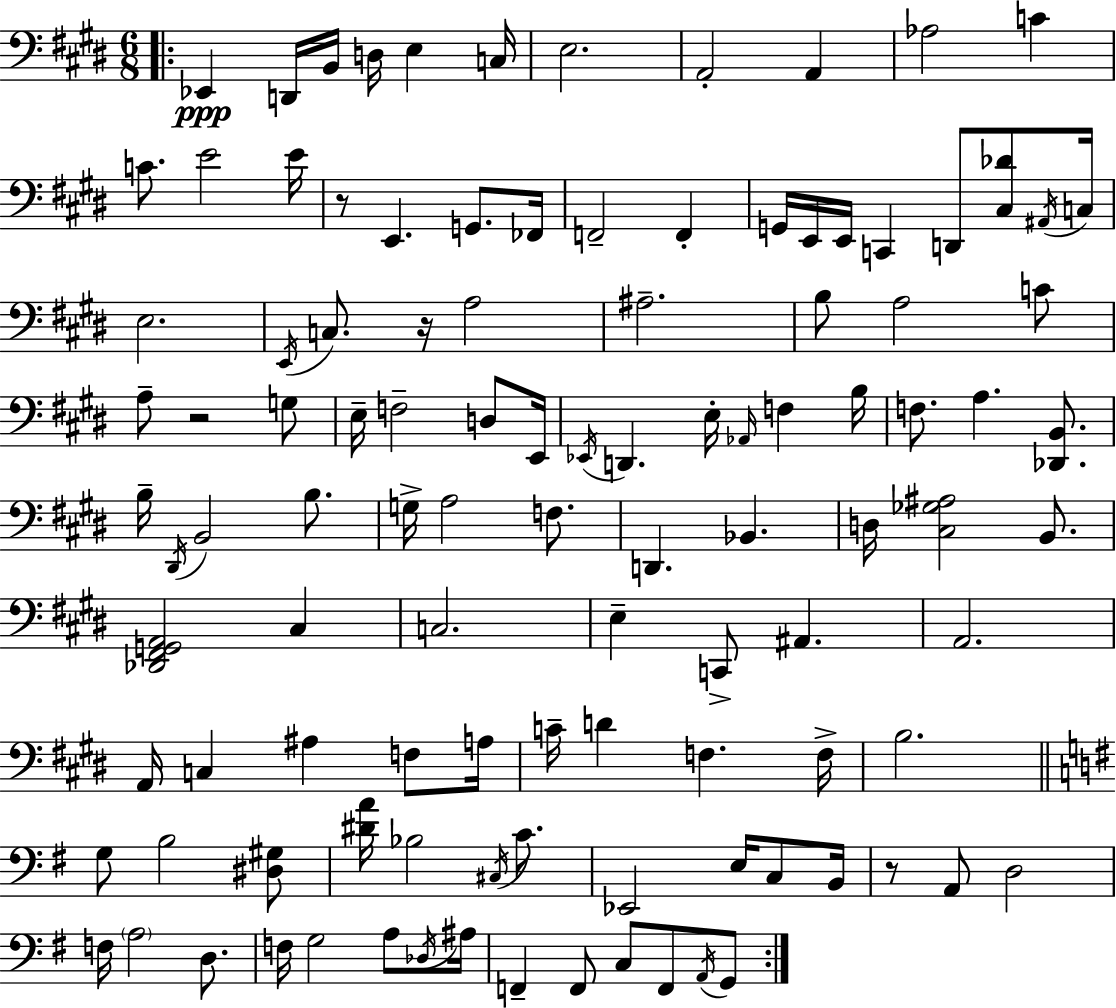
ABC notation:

X:1
T:
M:6/8
L:1/8
K:E clef=bass
|: !ppp!_E,,2 =D,,/2 B,,/2 =D,/2 =E,2 =C,/2 | E,6 | .A,,4 A,,2 | _A,4 =C2 |
=C3/2 E4 E/2 | z E,,3 =G,,3/2 _F,,/2 | !tenuto!=F,,4 .=F,,2 | =G,,/2 E,,/2 E,,/2 =C,,2 =D,, [^C,_D] {/^A,,/2} =C,/2 |
E,6 | {/E,,/2} =C,3/2 z/2 A,4 | !tenuto!^A,6 | B, A,4 =C |
!tenuto!A, z4 =G, | !tenuto!E,/2 !tenuto!=F,4 =D, E,,/2 | {/_E,,/2} =D,,3 .=E,/2 {_A,,/2} =F,2 B,/2 | =F,3/2 A,3 [_D,,B,,]3/2 |
!tenuto!B,/2 {/D,,/2} B,,4 B,3/2 | !accent!=G,/2 A,4 =F,3/2 | =D,,3 _B,,3 | =D,/2 [C,_G,^A,]4 B,,3/2 |
[_D,,F,,=G,,A,,]4 C,2 | =C,6 | !tenuto!E,2 !accent!=C,, ^A,,3 | A,,6 |
A,,/2 =C,2 ^A,2 =F, =A,/2 | !tenuto!=C/2 =D2 =F,3 !accent!=F,/2 | B,6 ||
K:Em clef=bass
G, B,4 [^D,^G,] | [^DA]/2 _B,4 {/^C,/2} =C3/2 | _E,,4 =E,/2 C, B,,/2 | z A,, D,4 |
=F,/2 A,4 D,3/2 | =F,/2 G,4 A, {/_D,/2} ^A,/2 | !tenuto!=F,,2 =F,, C, =F,, {/A,,/2} G,, :|